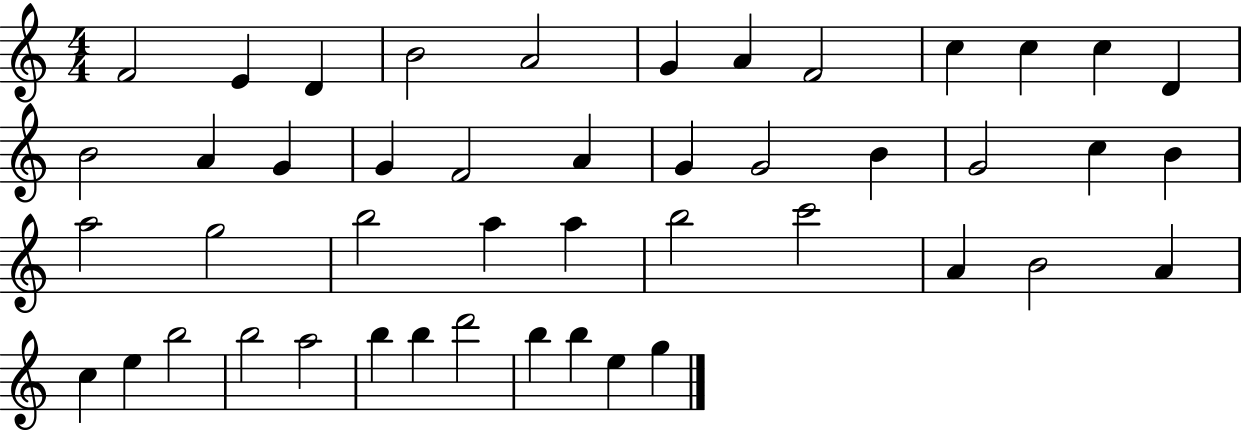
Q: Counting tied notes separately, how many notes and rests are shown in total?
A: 46